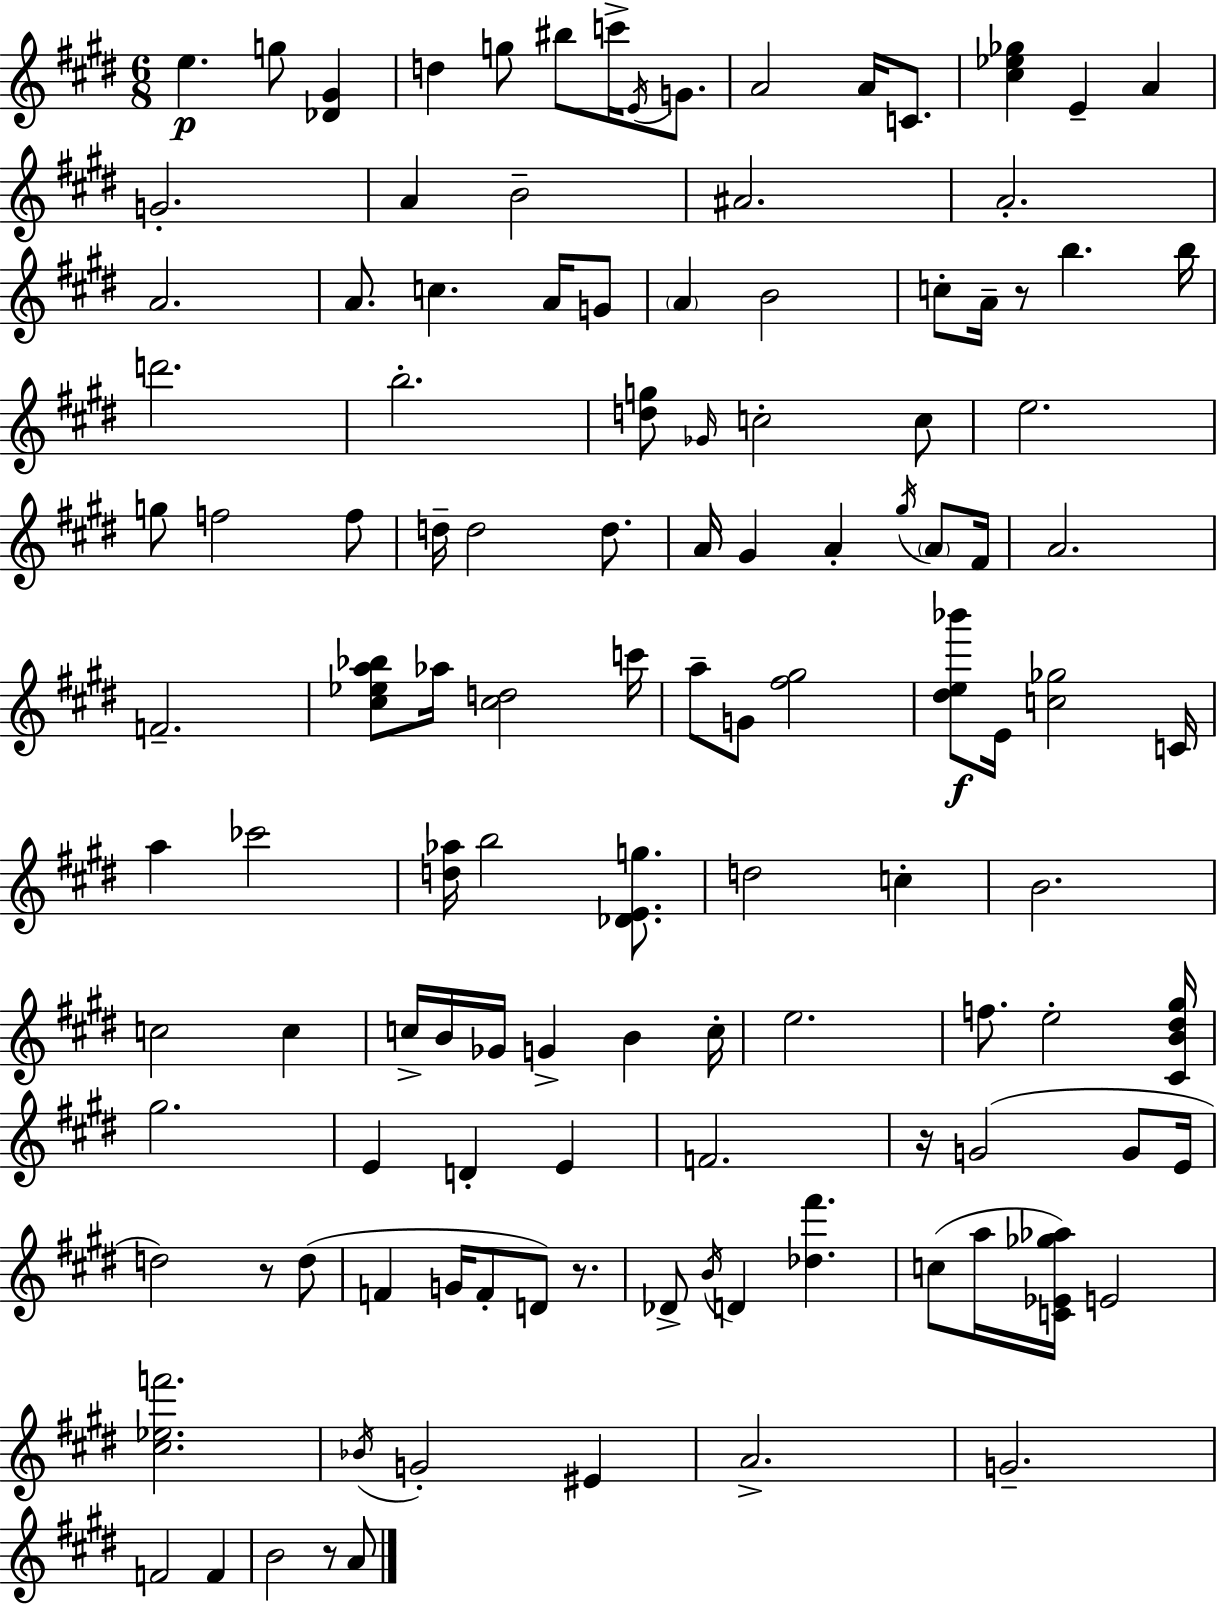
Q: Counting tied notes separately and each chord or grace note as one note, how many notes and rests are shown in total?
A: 120